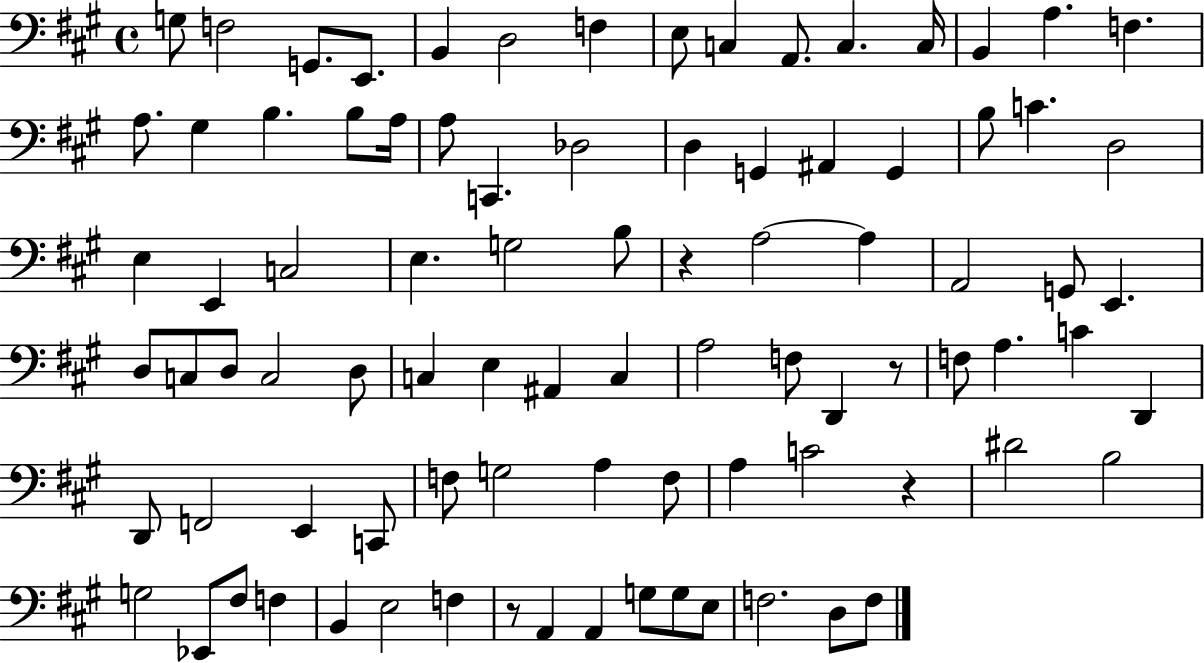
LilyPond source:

{
  \clef bass
  \time 4/4
  \defaultTimeSignature
  \key a \major
  g8 f2 g,8. e,8. | b,4 d2 f4 | e8 c4 a,8. c4. c16 | b,4 a4. f4. | \break a8. gis4 b4. b8 a16 | a8 c,4. des2 | d4 g,4 ais,4 g,4 | b8 c'4. d2 | \break e4 e,4 c2 | e4. g2 b8 | r4 a2~ a4 | a,2 g,8 e,4. | \break d8 c8 d8 c2 d8 | c4 e4 ais,4 c4 | a2 f8 d,4 r8 | f8 a4. c'4 d,4 | \break d,8 f,2 e,4 c,8 | f8 g2 a4 f8 | a4 c'2 r4 | dis'2 b2 | \break g2 ees,8 fis8 f4 | b,4 e2 f4 | r8 a,4 a,4 g8 g8 e8 | f2. d8 f8 | \break \bar "|."
}